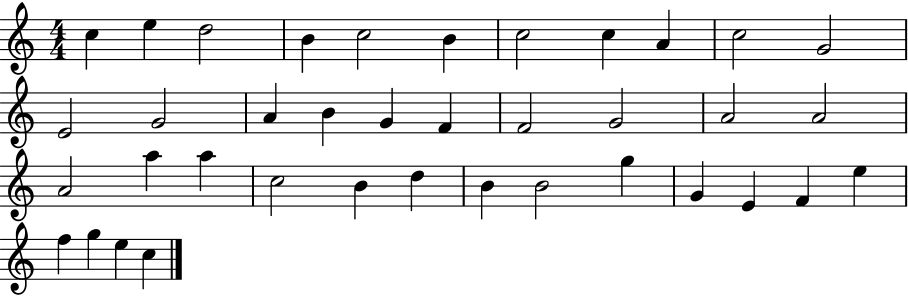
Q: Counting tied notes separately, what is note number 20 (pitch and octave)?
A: A4